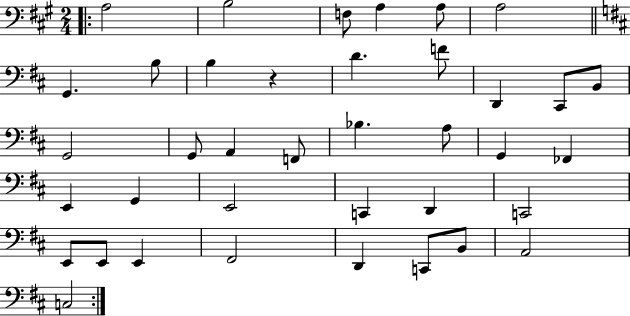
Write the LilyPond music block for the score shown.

{
  \clef bass
  \numericTimeSignature
  \time 2/4
  \key a \major
  \repeat volta 2 { \bar ".|:" a2 | b2 | f8 a4 a8 | a2 | \break \bar "||" \break \key d \major g,4. b8 | b4 r4 | d'4. f'8 | d,4 cis,8 b,8 | \break g,2 | g,8 a,4 f,8 | bes4. a8 | g,4 fes,4 | \break e,4 g,4 | e,2 | c,4 d,4 | c,2 | \break e,8 e,8 e,4 | fis,2 | d,4 c,8 b,8 | a,2 | \break c2 | }
}